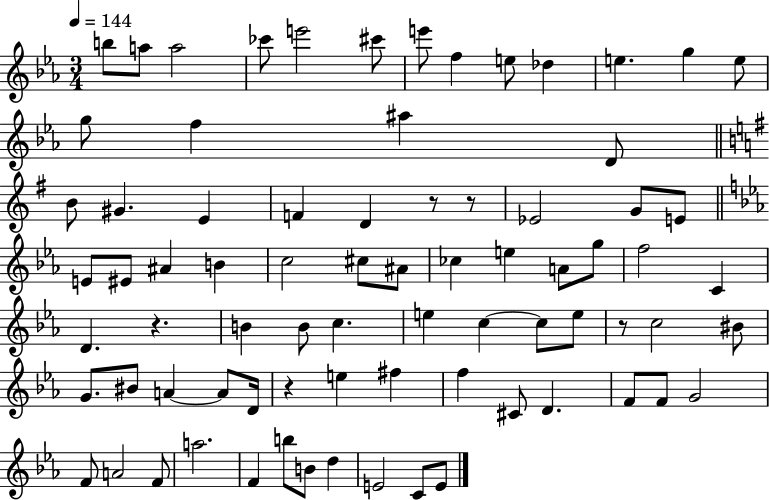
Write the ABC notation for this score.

X:1
T:
M:3/4
L:1/8
Q:1/4=144
K:Eb
=b =a =a4 | _c' =e'4 ^c' | =e' f2 =e _d2 | =e3 g2 =e |
g f2 ^a2 D ||
K:G
B ^G3 E2 | =F2 D2 z z | _E4 G =E ||
K:Eb
=E ^E ^A2 =B2 | c4 ^c ^A | _c2 =e2 =A g | f4 C2 |
D3 z3 | =B2 =B c3 | =e2 c2- c =e | z c4 ^B |
G3/2 ^B =A2- =A D/2 | z2 =e2 ^f2 | f2 ^C D3 | F F G4 |
F =A4 F | =a6 | F2 =b =B d2 | =E4 C =E |]